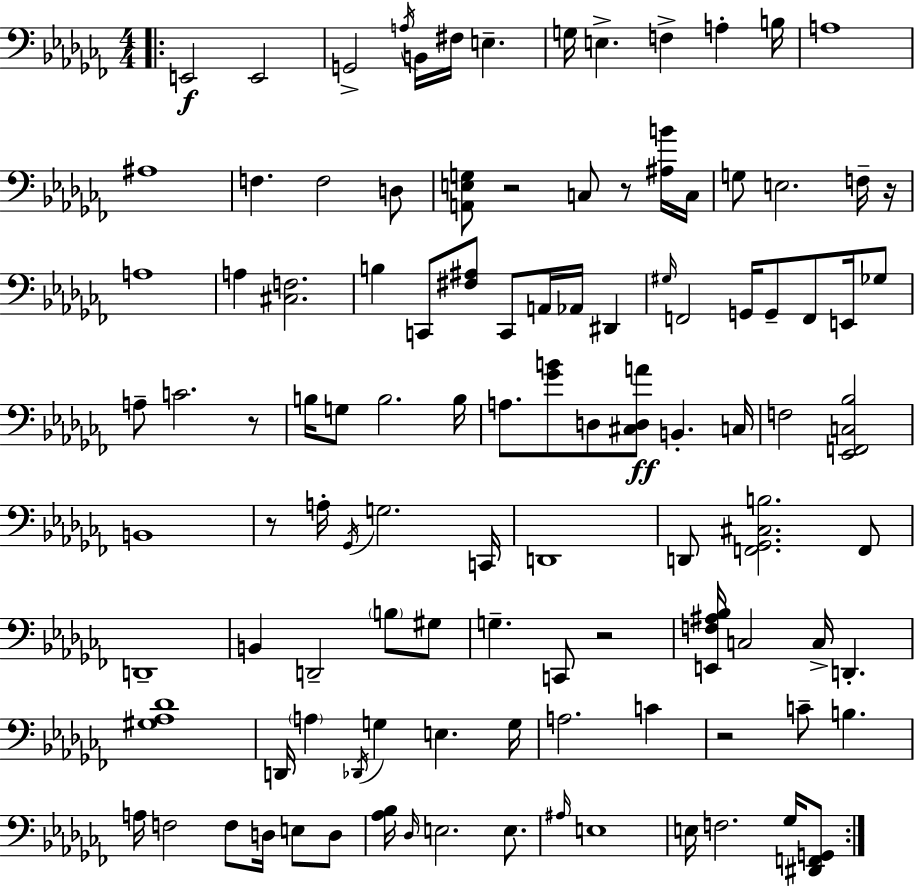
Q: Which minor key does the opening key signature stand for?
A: Ab minor